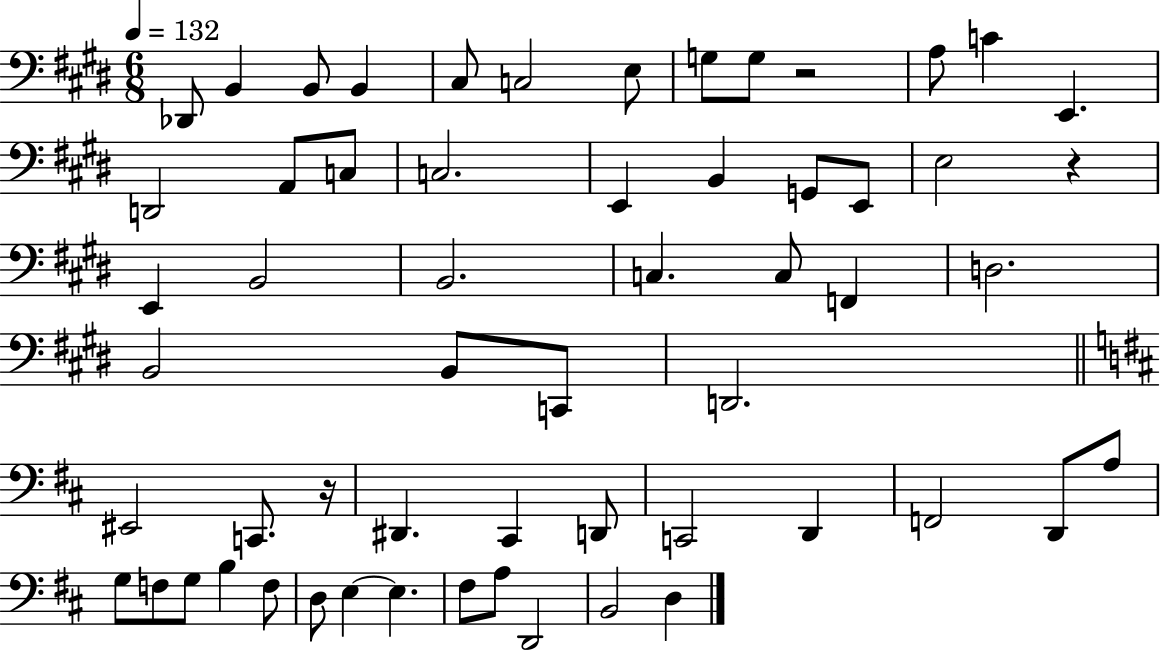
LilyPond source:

{
  \clef bass
  \numericTimeSignature
  \time 6/8
  \key e \major
  \tempo 4 = 132
  des,8 b,4 b,8 b,4 | cis8 c2 e8 | g8 g8 r2 | a8 c'4 e,4. | \break d,2 a,8 c8 | c2. | e,4 b,4 g,8 e,8 | e2 r4 | \break e,4 b,2 | b,2. | c4. c8 f,4 | d2. | \break b,2 b,8 c,8 | d,2. | \bar "||" \break \key b \minor eis,2 c,8. r16 | dis,4. cis,4 d,8 | c,2 d,4 | f,2 d,8 a8 | \break g8 f8 g8 b4 f8 | d8 e4~ e4. | fis8 a8 d,2 | b,2 d4 | \break \bar "|."
}